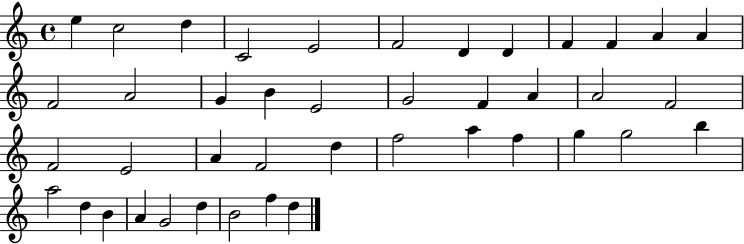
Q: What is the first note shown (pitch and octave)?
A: E5